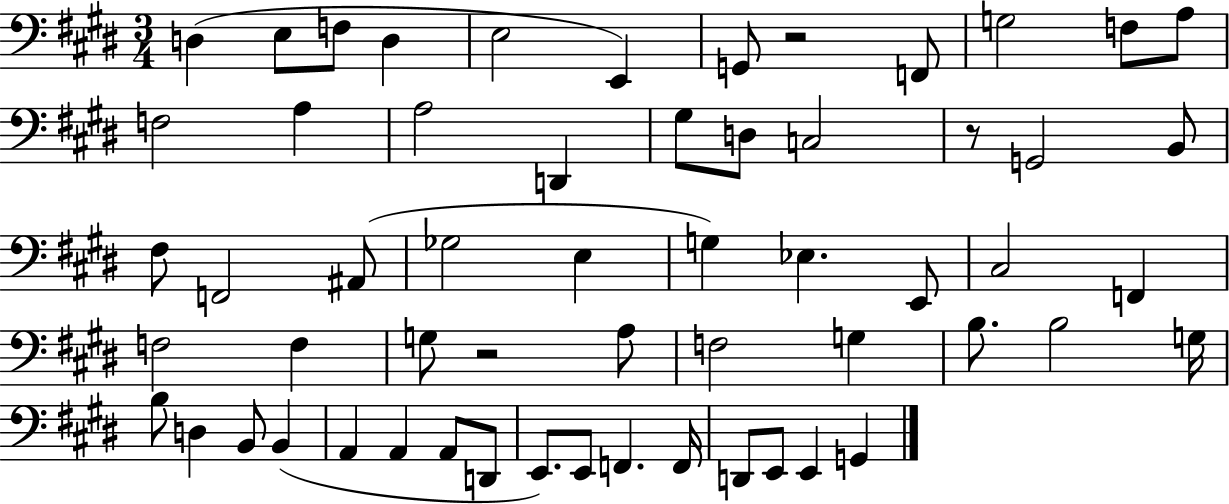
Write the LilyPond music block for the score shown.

{
  \clef bass
  \numericTimeSignature
  \time 3/4
  \key e \major
  d4( e8 f8 d4 | e2 e,4) | g,8 r2 f,8 | g2 f8 a8 | \break f2 a4 | a2 d,4 | gis8 d8 c2 | r8 g,2 b,8 | \break fis8 f,2 ais,8( | ges2 e4 | g4) ees4. e,8 | cis2 f,4 | \break f2 f4 | g8 r2 a8 | f2 g4 | b8. b2 g16 | \break b8 d4 b,8 b,4( | a,4 a,4 a,8 d,8 | e,8.) e,8 f,4. f,16 | d,8 e,8 e,4 g,4 | \break \bar "|."
}